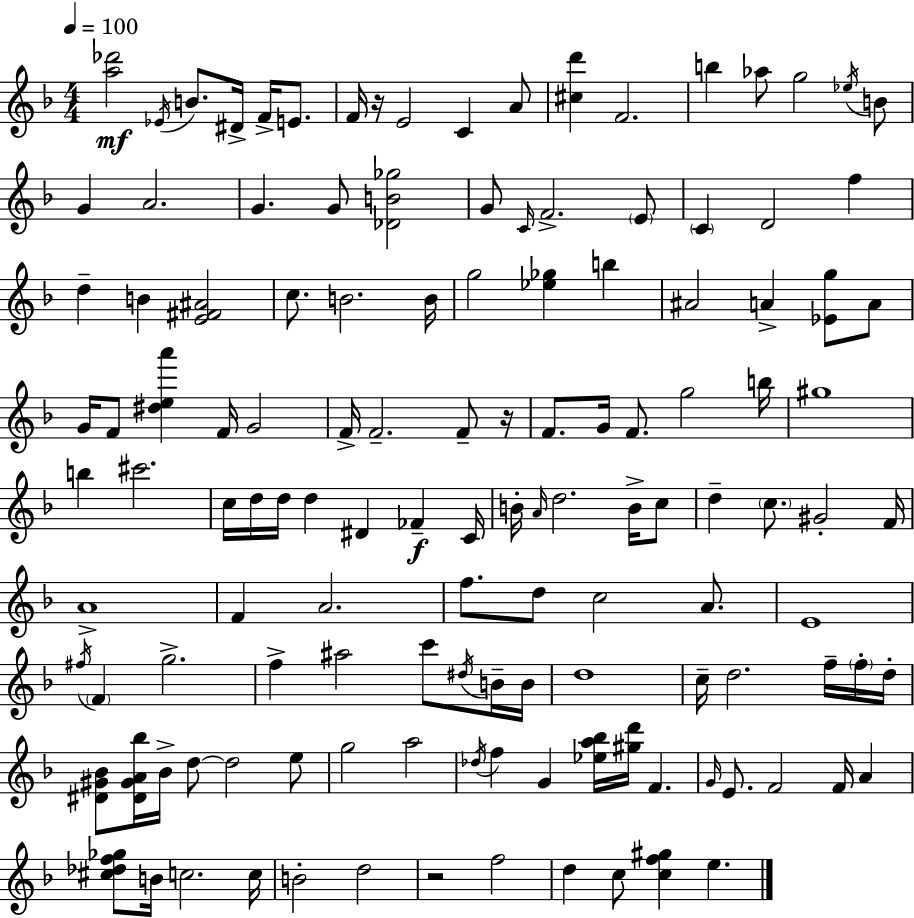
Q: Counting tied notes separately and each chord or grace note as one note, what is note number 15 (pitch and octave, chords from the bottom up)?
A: G5